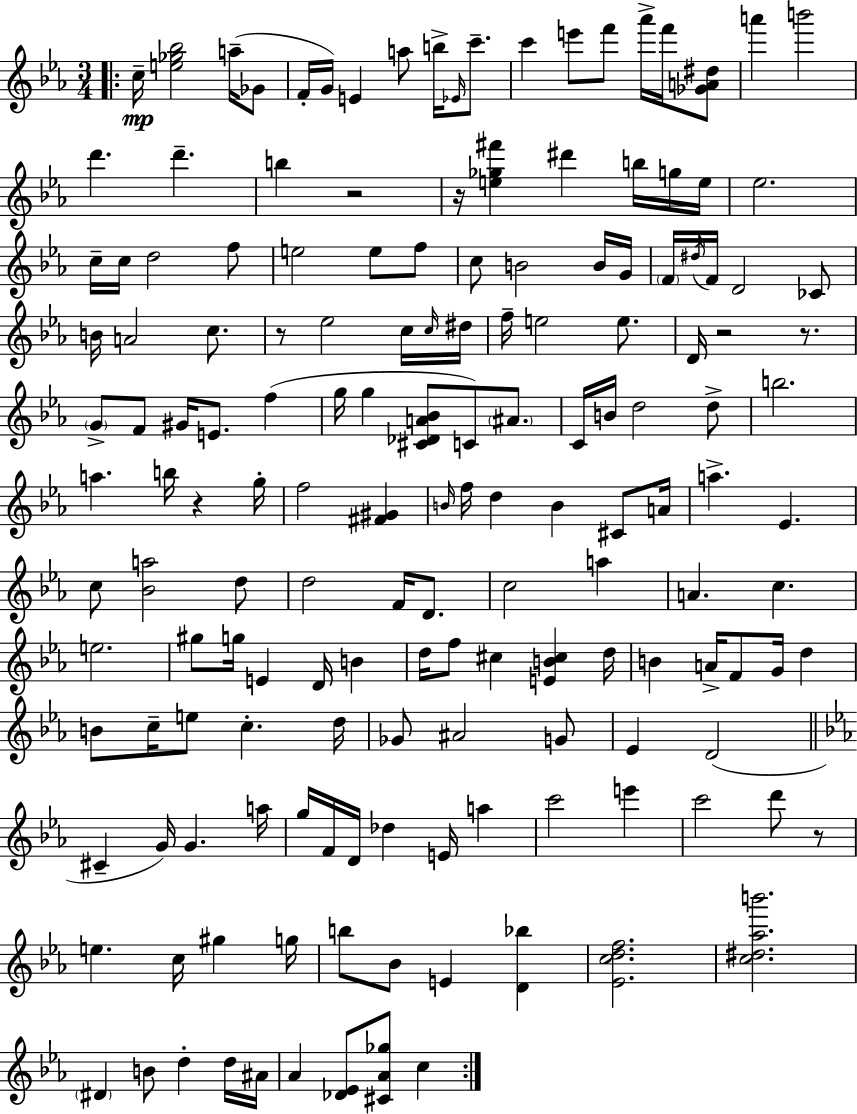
{
  \clef treble
  \numericTimeSignature
  \time 3/4
  \key ees \major
  \repeat volta 2 { \bar ".|:" c''16--\mp <e'' ges'' bes''>2 a''16--( ges'8 | f'16-. g'16) e'4 a''8 b''16-> \grace { ees'16 } c'''8.-- | c'''4 e'''8 f'''8 aes'''16-> f'''16 <ges' a' dis''>8 | a'''4 b'''2 | \break d'''4. d'''4.-- | b''4 r2 | r16 <e'' ges'' fis'''>4 dis'''4 b''16 g''16 e''16 | ees''2. | \break c''16-- c''16 d''2 f''8 | e''2 e''8 f''8 | c''8 b'2 b'16 g'16 | \parenthesize f'16 \acciaccatura { dis''16 } f'16 d'2 ces'8 | \break b'16 a'2 c''8. | r8 ees''2 c''16 \grace { c''16 } dis''16 | f''16-- e''2 e''8. | d'16 r2 r8. | \break \parenthesize g'8-> f'8 gis'16 e'8. f''4( | g''16 g''4 <cis' des' a' bes'>8 c'8) \parenthesize ais'8. | c'16 b'16 d''2 d''8-> | b''2. | \break a''4. b''16 r4 g''16-. | f''2 <fis' gis'>4 | \grace { b'16 } f''16 d''4 b'4 cis'8 a'16 | a''4.-> ees'4. | \break c''8 <bes' a''>2 d''8 | d''2 f'16 d'8. | c''2 a''4 | a'4. c''4. | \break e''2. | gis''8 g''16 e'4 d'16 b'4 | d''16 f''8 cis''4 <e' b' cis''>4 d''16 | b'4 a'16-> f'8 g'16 d''4 | \break b'8 c''16-- e''8 c''4.-. d''16 | ges'8 ais'2 g'8 | ees'4 d'2( | \bar "||" \break \key ees \major cis'4-- g'16) g'4. a''16 | g''16 f'16 d'16 des''4 e'16 a''4 | c'''2 e'''4 | c'''2 d'''8 r8 | \break e''4. c''16 gis''4 g''16 | b''8 bes'8 e'4 <d' bes''>4 | <ees' c'' d'' f''>2. | <c'' dis'' aes'' b'''>2. | \break \parenthesize dis'4 b'8 d''4-. d''16 ais'16 | aes'4 <des' ees'>8 <cis' aes' ges''>8 c''4 | }
}